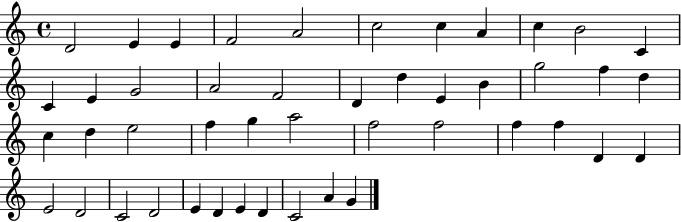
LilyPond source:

{
  \clef treble
  \time 4/4
  \defaultTimeSignature
  \key c \major
  d'2 e'4 e'4 | f'2 a'2 | c''2 c''4 a'4 | c''4 b'2 c'4 | \break c'4 e'4 g'2 | a'2 f'2 | d'4 d''4 e'4 b'4 | g''2 f''4 d''4 | \break c''4 d''4 e''2 | f''4 g''4 a''2 | f''2 f''2 | f''4 f''4 d'4 d'4 | \break e'2 d'2 | c'2 d'2 | e'4 d'4 e'4 d'4 | c'2 a'4 g'4 | \break \bar "|."
}